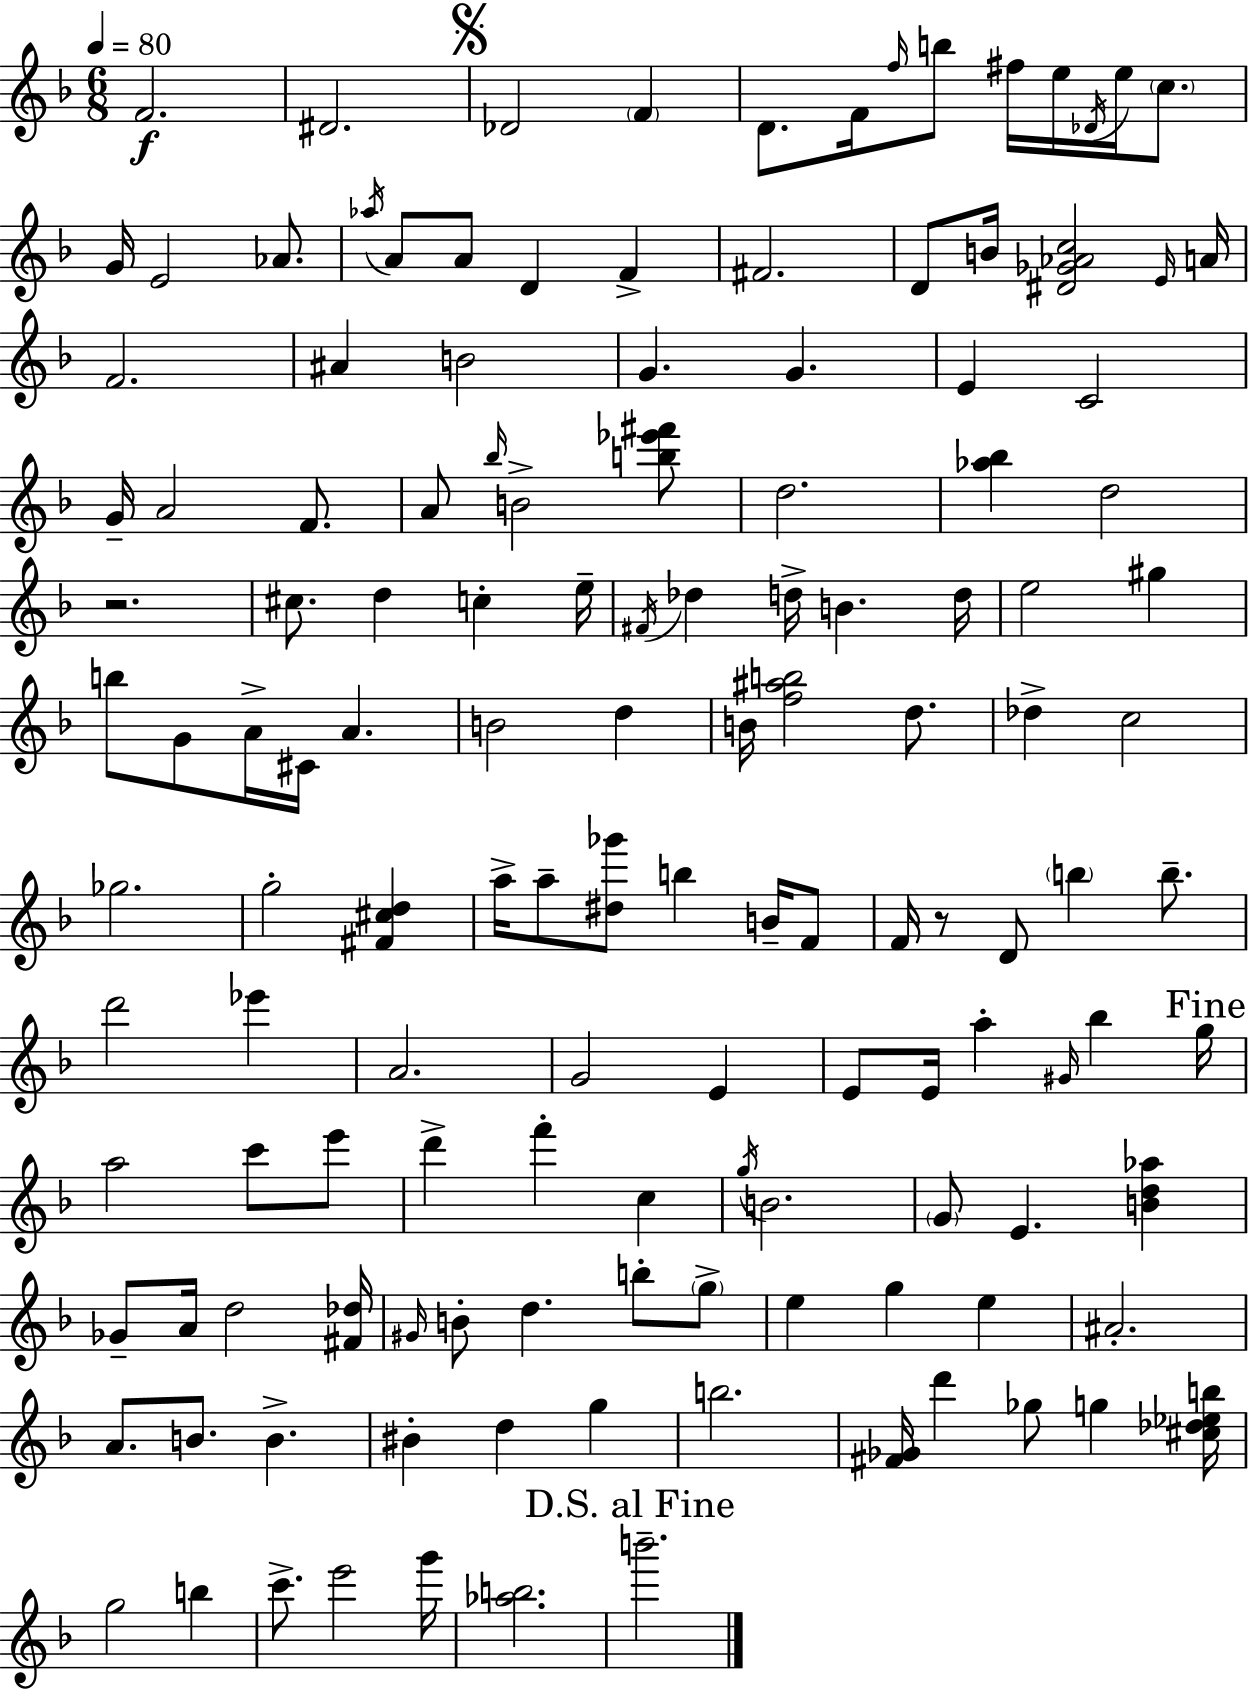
{
  \clef treble
  \numericTimeSignature
  \time 6/8
  \key f \major
  \tempo 4 = 80
  f'2.\f | dis'2. | \mark \markup { \musicglyph "scripts.segno" } des'2 \parenthesize f'4 | d'8. f'16 \grace { f''16 } b''8 fis''16 e''16 \acciaccatura { des'16 } e''16 \parenthesize c''8. | \break g'16 e'2 aes'8. | \acciaccatura { aes''16 } a'8 a'8 d'4 f'4-> | fis'2. | d'8 b'16 <dis' ges' aes' c''>2 \grace { e'16 } a'16 | \break f'2. | ais'4 b'2 | g'4. g'4. | e'4 c'2 | \break g'16-- a'2 f'8. | a'8 \grace { bes''16 } b'2-> <b'' ees''' fis'''>8 | d''2. | <aes'' bes''>4 d''2 | \break r2. | cis''8. d''4 c''4-. e''16-- | \acciaccatura { fis'16 } des''4 d''16-> b'4. d''16 | e''2 gis''4 | \break b''8 g'8 a'16-> cis'16 a'4. | b'2 d''4 | b'16 <f'' ais'' b''>2 d''8. | des''4-> c''2 | \break ges''2. | g''2-. <fis' cis'' d''>4 | a''16-> a''8-- <dis'' ges'''>8 b''4 b'16-- f'8 | f'16 r8 d'8 \parenthesize b''4 b''8.-- | \break d'''2 ees'''4 | a'2. | g'2 e'4 | e'8 e'16 a''4-. \grace { gis'16 } bes''4 g''16 | \break \once \override Score.RehearsalMark.break-visibility = #begin-of-line-invisible \once \override Score.RehearsalMark.self-alignment-X = #RIGHT \mark "Fine" a''2 c'''8 e'''8 | d'''4-> f'''4-. c''4 | \acciaccatura { g''16 } b'2. | \parenthesize g'8 e'4. <b' d'' aes''>4 | \break ges'8-- a'16 d''2 <fis' des''>16 | \grace { gis'16 } b'8-. d''4. b''8-. \parenthesize g''8-> | e''4 g''4 e''4 | ais'2.-. | \break a'8. b'8. b'4.-> | bis'4-. d''4 g''4 | b''2. | <fis' ges'>16 d'''4 ges''8 g''4 <cis'' des'' ees'' b''>16 | \break g''2 b''4 | c'''8.-> e'''2 g'''16 | <aes'' b''>2. | b'''2.-- | \break \once \override Score.RehearsalMark.break-visibility = #begin-of-line-invisible \once \override Score.RehearsalMark.self-alignment-X = #RIGHT \mark "D.S. al Fine" \bar "|."
}